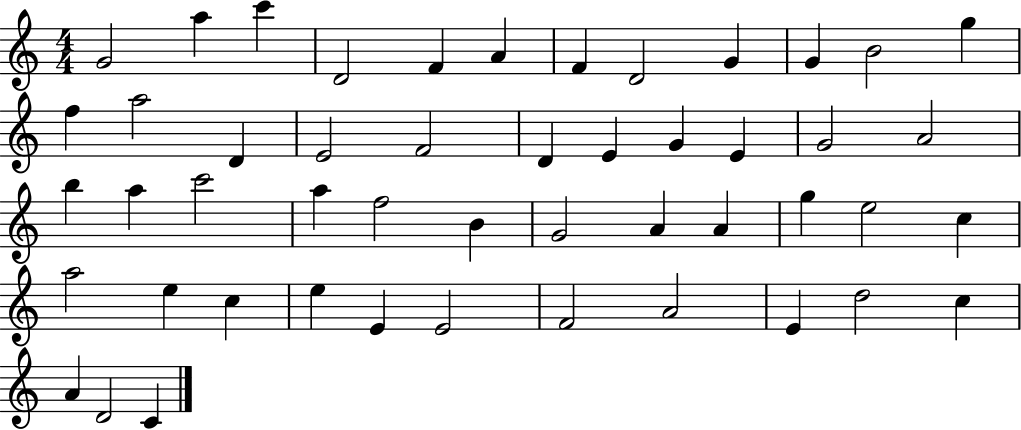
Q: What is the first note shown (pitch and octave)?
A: G4